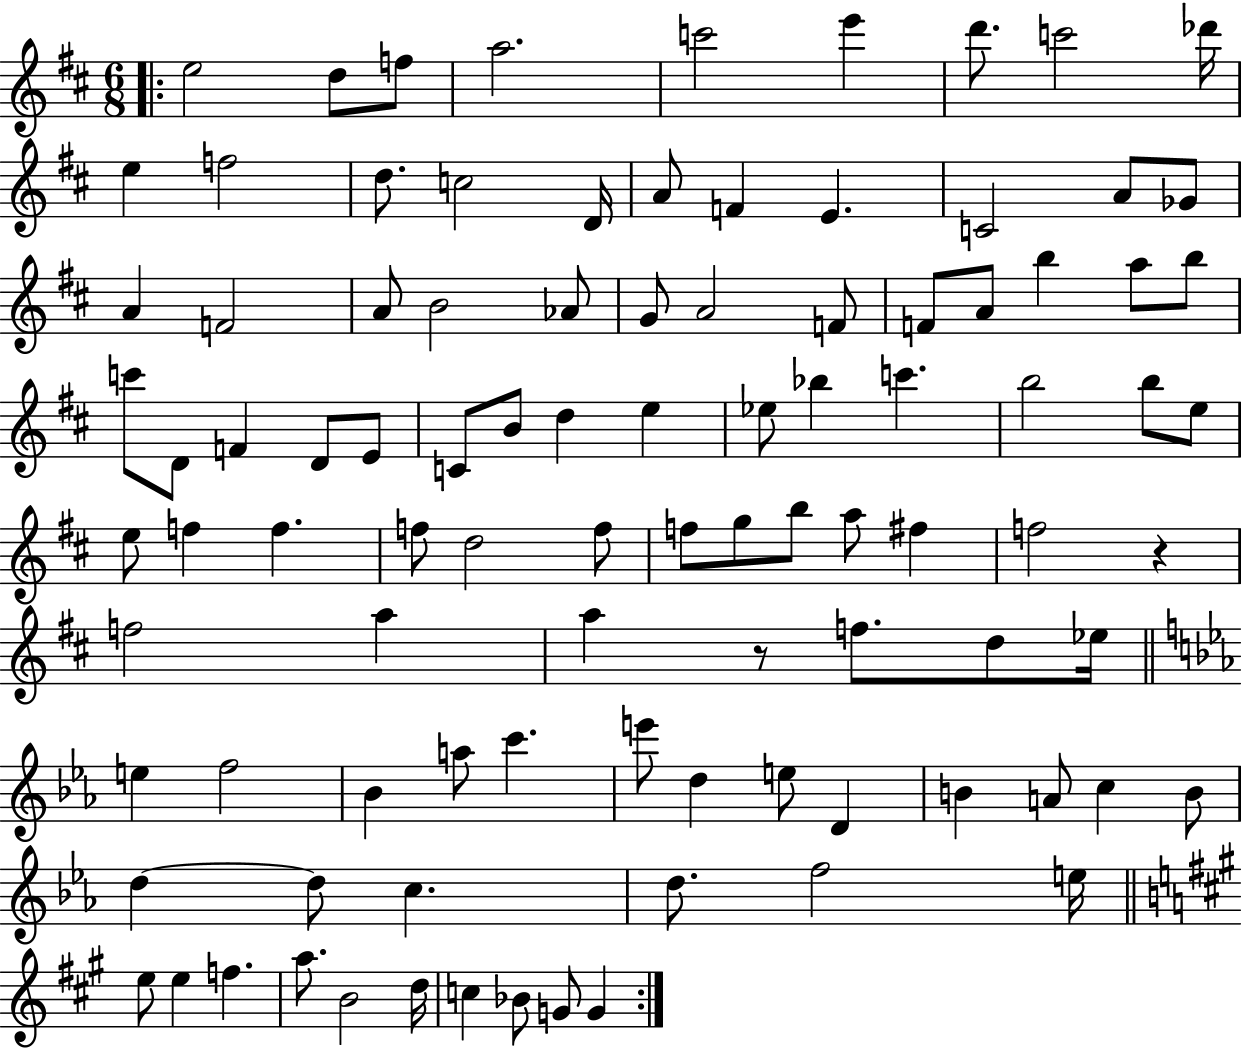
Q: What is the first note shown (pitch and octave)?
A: E5